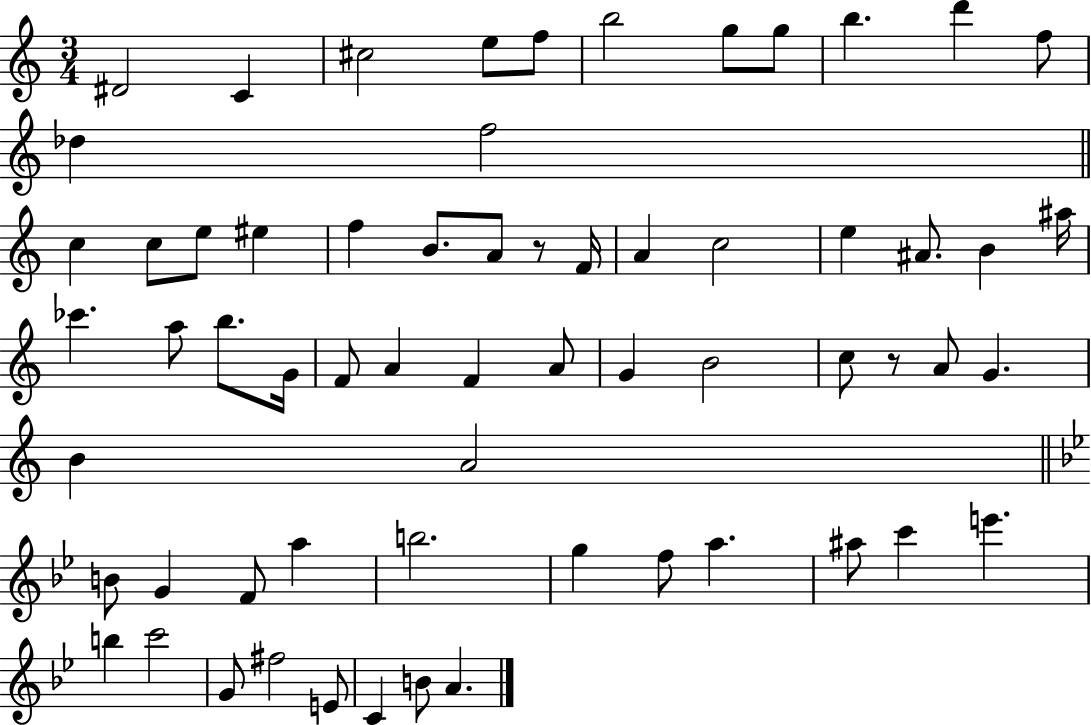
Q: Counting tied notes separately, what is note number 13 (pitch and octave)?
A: F5